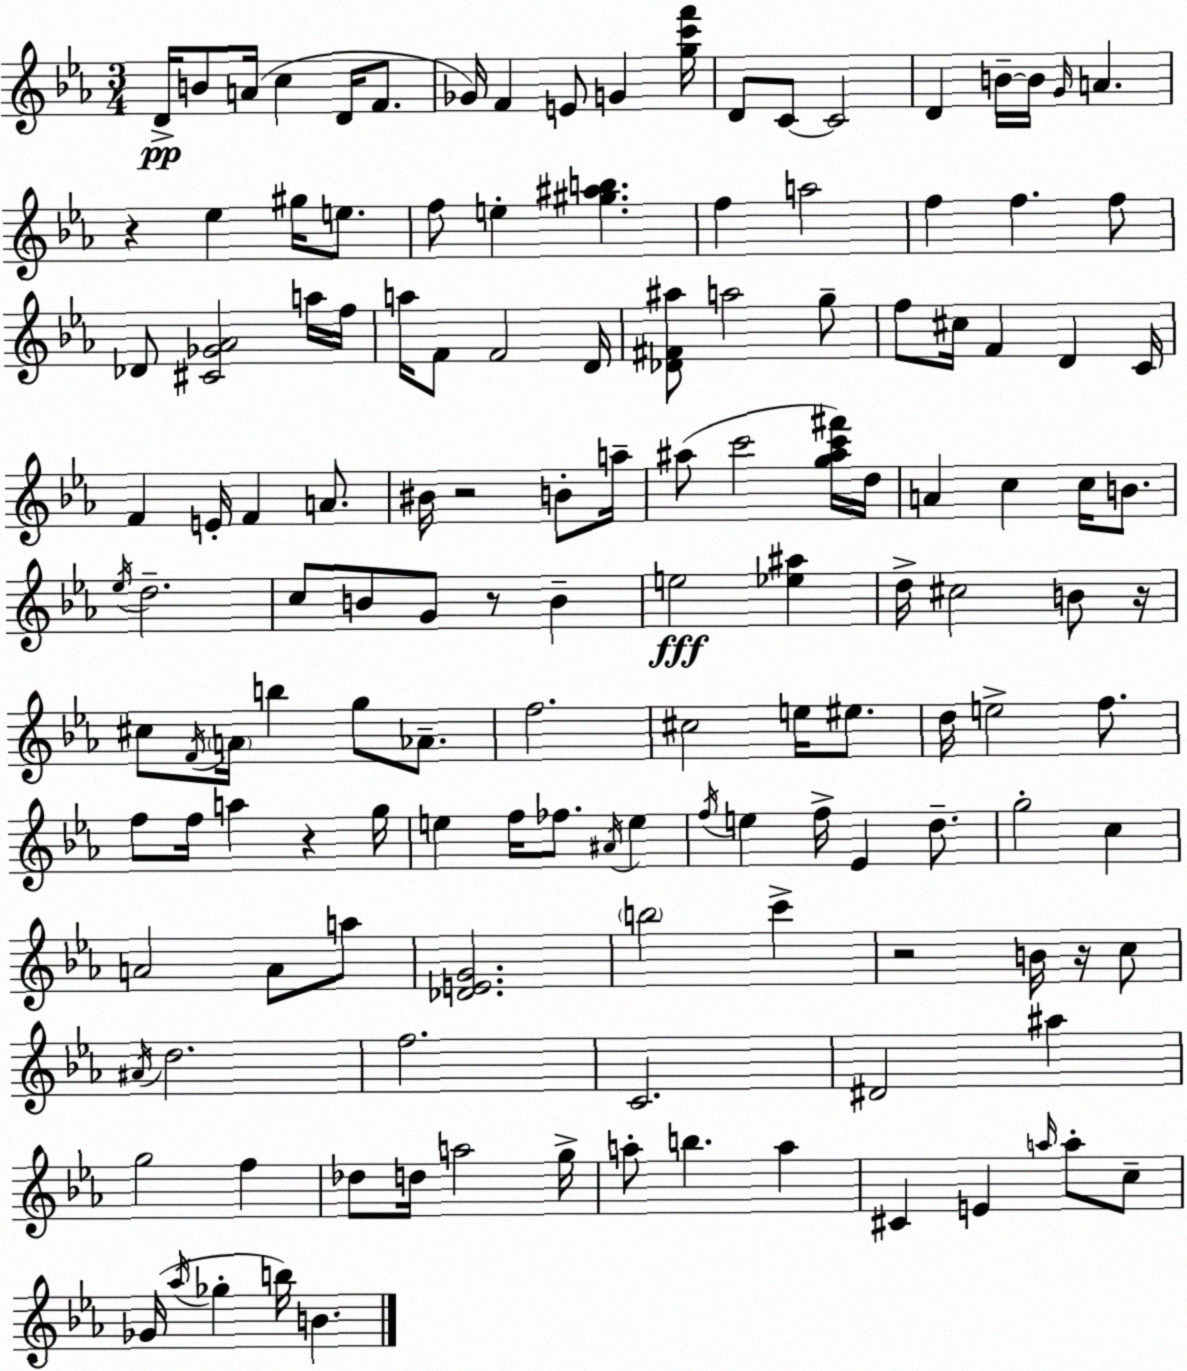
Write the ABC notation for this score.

X:1
T:
M:3/4
L:1/8
K:Eb
!pp!!accent!D/2 =B (=A/2 c2 D/2 F3/2 | _G/2) F2 =E =G2 [=gc'f']/2 | D C- C4 | D2 !tenuto!=B/2- =B/2 {G/2} =A3 |
z2 e2 ^g/2 =e3/2 | f .=e2 [^g^a=b]3 | f2 =a4 | f2 f3 f |
_D [^C_GA]4 =a/2 f/2 | =a/2 F F4 D/2 | [_D^F^a] =a4 !tenuto!g | f ^c/2 F2 D2 =C/2 |
F2 .=E/2 F2 =A3/2 | ^B/2 z4 .=B !tenuto!=a/2 | (^a c'4 [g^ac'^f']/2) d/2 | =A2 c2 c/2 =B3/2 |
{/e/2} !tenuto!d6 | c =B G z !tenuto!=B2 | !fff!=e4 [_e^a]2 | !accent!d/2 ^c4 =B z/2 |
^c {/F/2} =A/2 =b2 g !tenuto!_A3/2 | f6 | ^c4 =e/2 ^e3/2 | d/2 !accent!=e4 f3/2 |
f f/2 =a2 z2 g/2 | =e2 f/2 _f3/2 {/^A/2} =e2 | {/f/2} =e2 !accent!f/2 _E2 !tenuto!d3/2 | .g4 c2 |
=A4 =A =a | [_D=EG]6 | =b4 !accent!c'2 | z4 =B/2 z/2 c |
{/^A/2} d6 | f6 | C6 | ^D4 ^a2 |
g4 f2 | _d =d/2 =a4 !accent!g/2 | .=a =b3 =a2 | ^C2 =E2 {=a/2} .=a !tenuto!=c |
(_G/2 {/a/2} ._g2 =b/2) =B3 |]